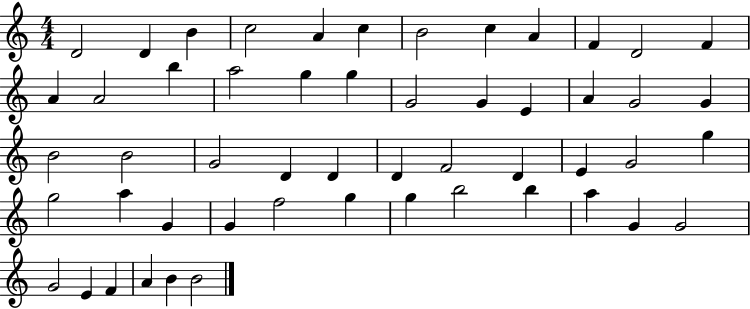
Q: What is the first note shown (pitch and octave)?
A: D4